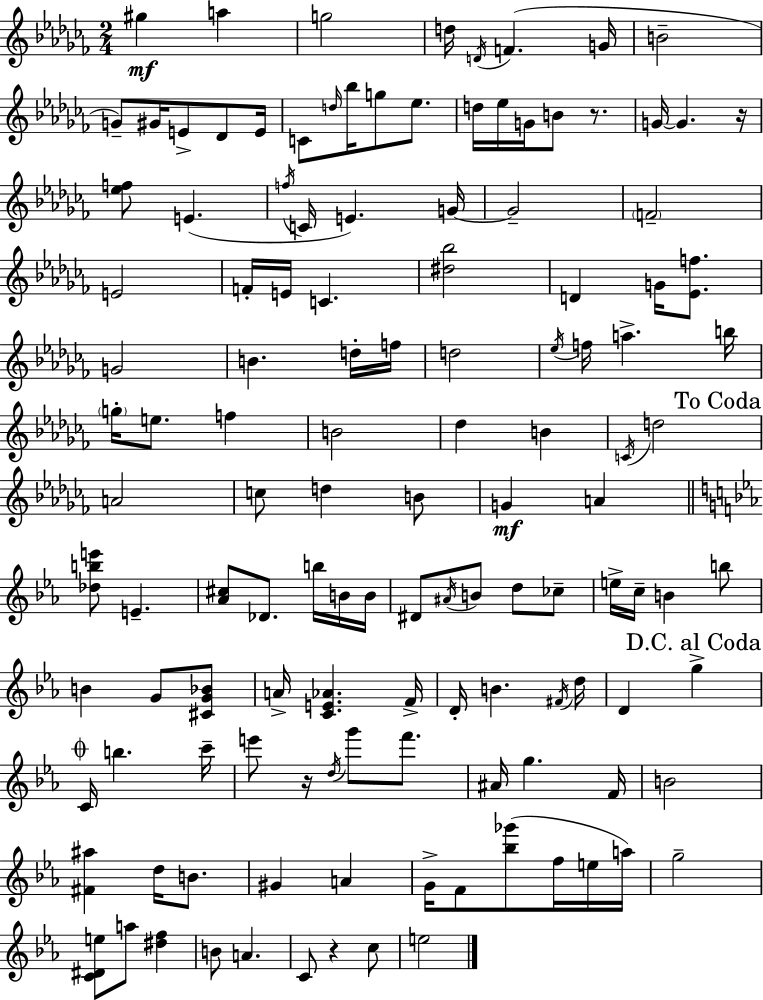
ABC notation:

X:1
T:
M:2/4
L:1/8
K:Abm
!mf!^g2 =a2 | =g4 | =d/2 {/=D/2} (=F3 =G/2 | !tenuto!=B4 |
!tenuto!=G) ^G/2 !accent!=E D =E/2 | =C {=d/2} b/2 =g e3/2 | =d/2 e/2 =G/2 =B z3/2 | =G/2- =G3 z/2 |
[e=f] (=E3 | {/=f/2} =C/2 =E3) =G/2- | !tenuto!=G4 | !tenuto!=F4 |
=E4 | .=F/2 =E/2 =C3 | [^db]4 | =D2 =G/2 [E=f]3/2 |
=G4 | =B3 .=d/2 =f/2 | =d4 | {/e/2} =f/2 !accent!=a3 =b/2 |
.=g/2 =e3/2 =f2 | =B4 | d2 =B2 | {/=C/2} =d4 "^To Coda"|
=A4 | =c =d2 =B | !mf!=G2 =A2 ||
K:Cm
[_d=b=e'] !tenuto!=E3 | [A^c] _D3/2 =b/2 =B/2 =B/2 | ^D {/^A/2} =B =d !tenuto!_c | !accent!=e/2 !tenuto!c/2 =B2 =b |
=B2 G [^CG_B] | !accent!=A/2 [C=E_A]3 !accent!F/2 | .D/2 =B3 {/^F/2} d/2 | D2 !accent!g2 "^D.C. al Coda"|
!coda!C/2 =b3 !tenuto!c'/2 | =e' z/2 {/d/2} g' f'3/2 | ^A/2 g3 F/2 | =B4 |
[^F^a]2 d/2 =B3/2 | ^G2 =A2 | !accent!G/2 F ([b_g'] f/2 =e/2 =a/2) | !tenuto!g4 |
[C^D=e] =a [^df]2 | =B =A3 | C z2 c | =e4 |]